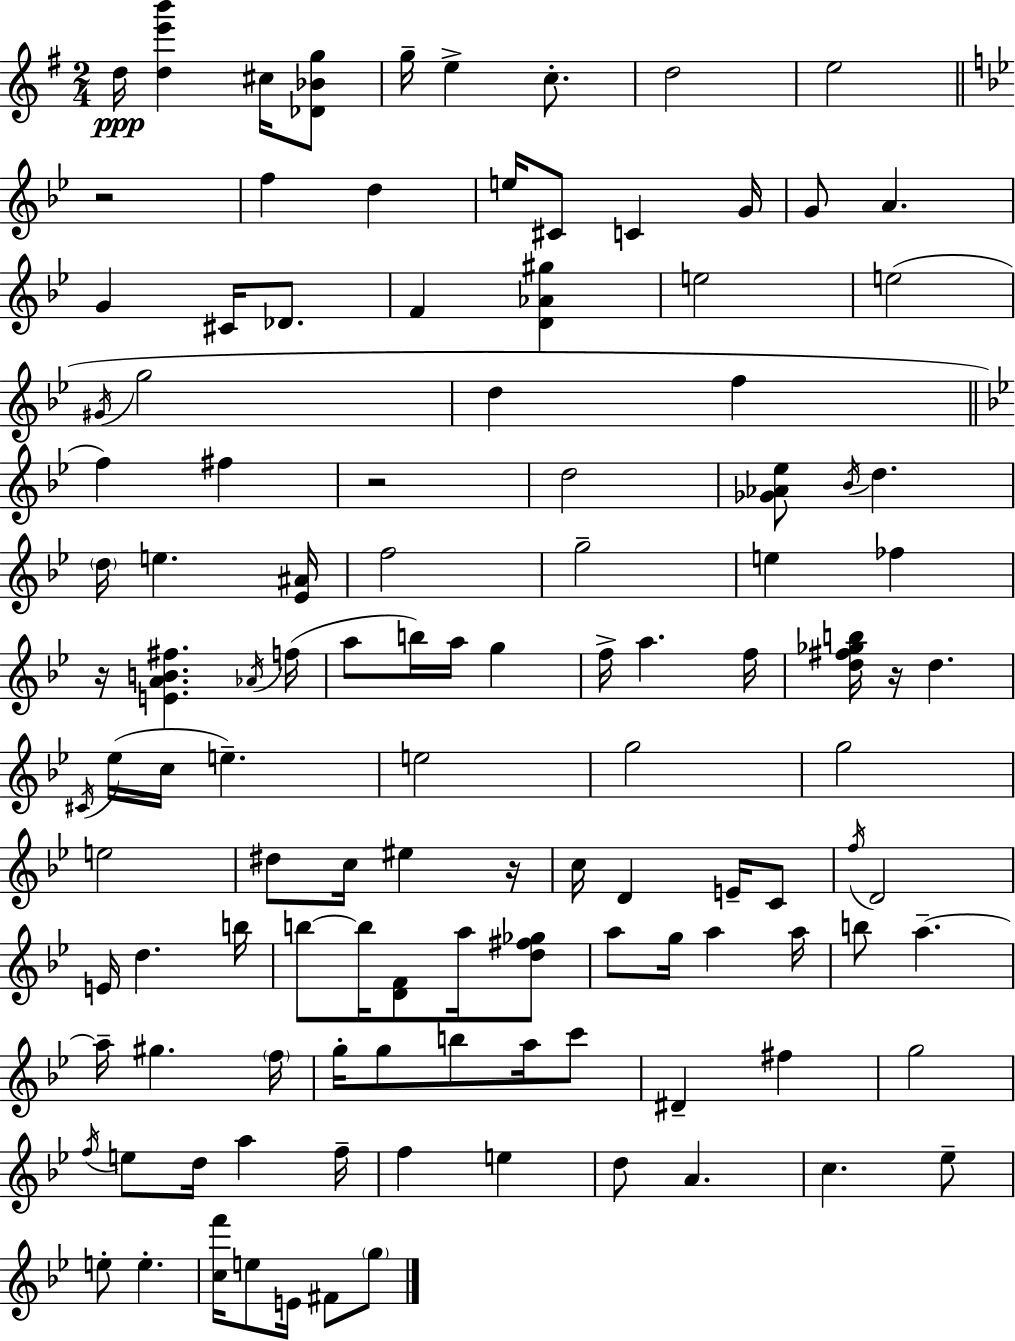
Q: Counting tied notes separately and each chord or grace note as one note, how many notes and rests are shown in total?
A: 118